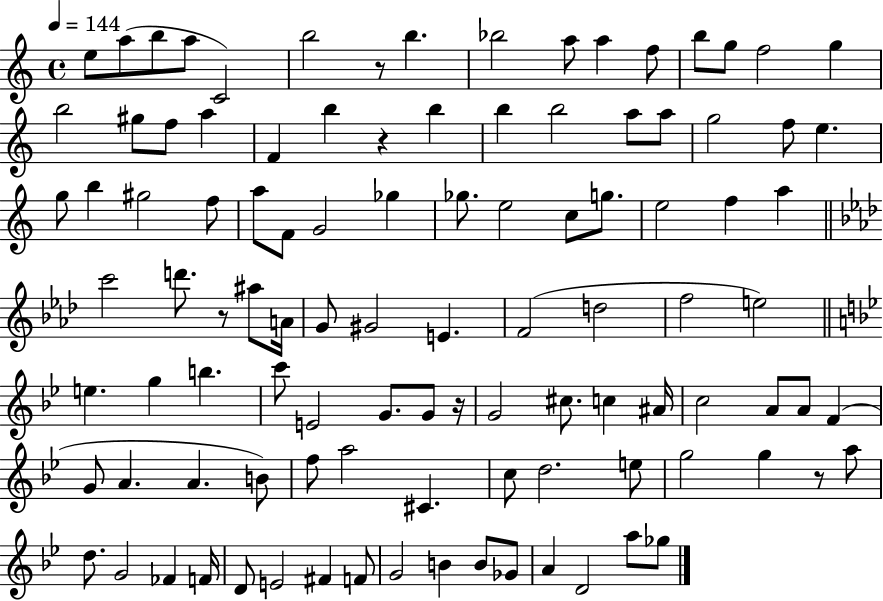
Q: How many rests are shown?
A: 5